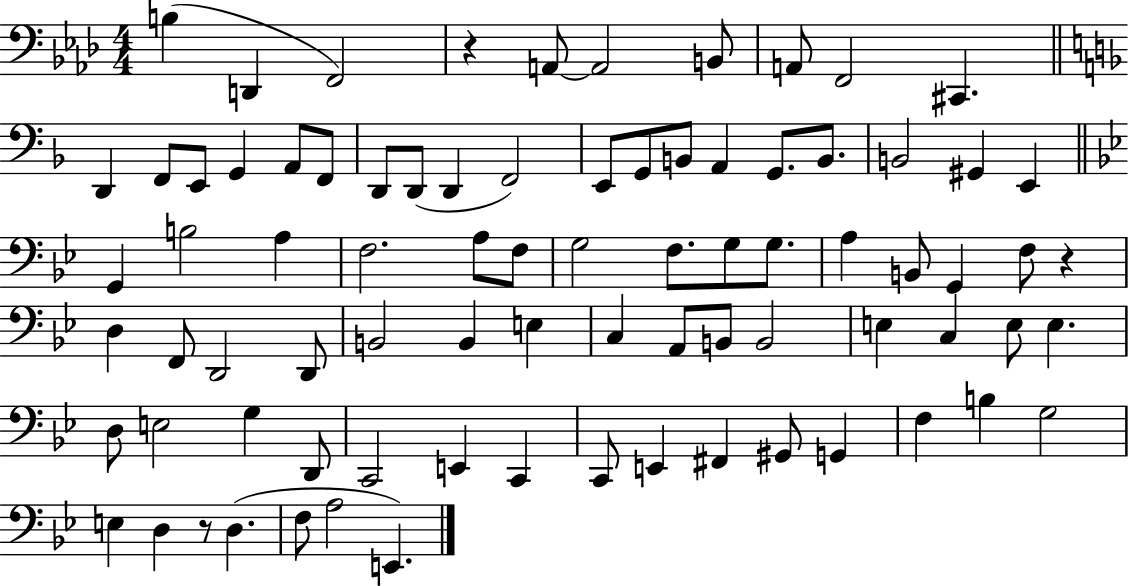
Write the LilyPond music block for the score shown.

{
  \clef bass
  \numericTimeSignature
  \time 4/4
  \key aes \major
  b4( d,4 f,2) | r4 a,8~ a,2 b,8 | a,8 f,2 cis,4. | \bar "||" \break \key f \major d,4 f,8 e,8 g,4 a,8 f,8 | d,8 d,8( d,4 f,2) | e,8 g,8 b,8 a,4 g,8. b,8. | b,2 gis,4 e,4 | \break \bar "||" \break \key bes \major g,4 b2 a4 | f2. a8 f8 | g2 f8. g8 g8. | a4 b,8 g,4 f8 r4 | \break d4 f,8 d,2 d,8 | b,2 b,4 e4 | c4 a,8 b,8 b,2 | e4 c4 e8 e4. | \break d8 e2 g4 d,8 | c,2 e,4 c,4 | c,8 e,4 fis,4 gis,8 g,4 | f4 b4 g2 | \break e4 d4 r8 d4.( | f8 a2 e,4.) | \bar "|."
}